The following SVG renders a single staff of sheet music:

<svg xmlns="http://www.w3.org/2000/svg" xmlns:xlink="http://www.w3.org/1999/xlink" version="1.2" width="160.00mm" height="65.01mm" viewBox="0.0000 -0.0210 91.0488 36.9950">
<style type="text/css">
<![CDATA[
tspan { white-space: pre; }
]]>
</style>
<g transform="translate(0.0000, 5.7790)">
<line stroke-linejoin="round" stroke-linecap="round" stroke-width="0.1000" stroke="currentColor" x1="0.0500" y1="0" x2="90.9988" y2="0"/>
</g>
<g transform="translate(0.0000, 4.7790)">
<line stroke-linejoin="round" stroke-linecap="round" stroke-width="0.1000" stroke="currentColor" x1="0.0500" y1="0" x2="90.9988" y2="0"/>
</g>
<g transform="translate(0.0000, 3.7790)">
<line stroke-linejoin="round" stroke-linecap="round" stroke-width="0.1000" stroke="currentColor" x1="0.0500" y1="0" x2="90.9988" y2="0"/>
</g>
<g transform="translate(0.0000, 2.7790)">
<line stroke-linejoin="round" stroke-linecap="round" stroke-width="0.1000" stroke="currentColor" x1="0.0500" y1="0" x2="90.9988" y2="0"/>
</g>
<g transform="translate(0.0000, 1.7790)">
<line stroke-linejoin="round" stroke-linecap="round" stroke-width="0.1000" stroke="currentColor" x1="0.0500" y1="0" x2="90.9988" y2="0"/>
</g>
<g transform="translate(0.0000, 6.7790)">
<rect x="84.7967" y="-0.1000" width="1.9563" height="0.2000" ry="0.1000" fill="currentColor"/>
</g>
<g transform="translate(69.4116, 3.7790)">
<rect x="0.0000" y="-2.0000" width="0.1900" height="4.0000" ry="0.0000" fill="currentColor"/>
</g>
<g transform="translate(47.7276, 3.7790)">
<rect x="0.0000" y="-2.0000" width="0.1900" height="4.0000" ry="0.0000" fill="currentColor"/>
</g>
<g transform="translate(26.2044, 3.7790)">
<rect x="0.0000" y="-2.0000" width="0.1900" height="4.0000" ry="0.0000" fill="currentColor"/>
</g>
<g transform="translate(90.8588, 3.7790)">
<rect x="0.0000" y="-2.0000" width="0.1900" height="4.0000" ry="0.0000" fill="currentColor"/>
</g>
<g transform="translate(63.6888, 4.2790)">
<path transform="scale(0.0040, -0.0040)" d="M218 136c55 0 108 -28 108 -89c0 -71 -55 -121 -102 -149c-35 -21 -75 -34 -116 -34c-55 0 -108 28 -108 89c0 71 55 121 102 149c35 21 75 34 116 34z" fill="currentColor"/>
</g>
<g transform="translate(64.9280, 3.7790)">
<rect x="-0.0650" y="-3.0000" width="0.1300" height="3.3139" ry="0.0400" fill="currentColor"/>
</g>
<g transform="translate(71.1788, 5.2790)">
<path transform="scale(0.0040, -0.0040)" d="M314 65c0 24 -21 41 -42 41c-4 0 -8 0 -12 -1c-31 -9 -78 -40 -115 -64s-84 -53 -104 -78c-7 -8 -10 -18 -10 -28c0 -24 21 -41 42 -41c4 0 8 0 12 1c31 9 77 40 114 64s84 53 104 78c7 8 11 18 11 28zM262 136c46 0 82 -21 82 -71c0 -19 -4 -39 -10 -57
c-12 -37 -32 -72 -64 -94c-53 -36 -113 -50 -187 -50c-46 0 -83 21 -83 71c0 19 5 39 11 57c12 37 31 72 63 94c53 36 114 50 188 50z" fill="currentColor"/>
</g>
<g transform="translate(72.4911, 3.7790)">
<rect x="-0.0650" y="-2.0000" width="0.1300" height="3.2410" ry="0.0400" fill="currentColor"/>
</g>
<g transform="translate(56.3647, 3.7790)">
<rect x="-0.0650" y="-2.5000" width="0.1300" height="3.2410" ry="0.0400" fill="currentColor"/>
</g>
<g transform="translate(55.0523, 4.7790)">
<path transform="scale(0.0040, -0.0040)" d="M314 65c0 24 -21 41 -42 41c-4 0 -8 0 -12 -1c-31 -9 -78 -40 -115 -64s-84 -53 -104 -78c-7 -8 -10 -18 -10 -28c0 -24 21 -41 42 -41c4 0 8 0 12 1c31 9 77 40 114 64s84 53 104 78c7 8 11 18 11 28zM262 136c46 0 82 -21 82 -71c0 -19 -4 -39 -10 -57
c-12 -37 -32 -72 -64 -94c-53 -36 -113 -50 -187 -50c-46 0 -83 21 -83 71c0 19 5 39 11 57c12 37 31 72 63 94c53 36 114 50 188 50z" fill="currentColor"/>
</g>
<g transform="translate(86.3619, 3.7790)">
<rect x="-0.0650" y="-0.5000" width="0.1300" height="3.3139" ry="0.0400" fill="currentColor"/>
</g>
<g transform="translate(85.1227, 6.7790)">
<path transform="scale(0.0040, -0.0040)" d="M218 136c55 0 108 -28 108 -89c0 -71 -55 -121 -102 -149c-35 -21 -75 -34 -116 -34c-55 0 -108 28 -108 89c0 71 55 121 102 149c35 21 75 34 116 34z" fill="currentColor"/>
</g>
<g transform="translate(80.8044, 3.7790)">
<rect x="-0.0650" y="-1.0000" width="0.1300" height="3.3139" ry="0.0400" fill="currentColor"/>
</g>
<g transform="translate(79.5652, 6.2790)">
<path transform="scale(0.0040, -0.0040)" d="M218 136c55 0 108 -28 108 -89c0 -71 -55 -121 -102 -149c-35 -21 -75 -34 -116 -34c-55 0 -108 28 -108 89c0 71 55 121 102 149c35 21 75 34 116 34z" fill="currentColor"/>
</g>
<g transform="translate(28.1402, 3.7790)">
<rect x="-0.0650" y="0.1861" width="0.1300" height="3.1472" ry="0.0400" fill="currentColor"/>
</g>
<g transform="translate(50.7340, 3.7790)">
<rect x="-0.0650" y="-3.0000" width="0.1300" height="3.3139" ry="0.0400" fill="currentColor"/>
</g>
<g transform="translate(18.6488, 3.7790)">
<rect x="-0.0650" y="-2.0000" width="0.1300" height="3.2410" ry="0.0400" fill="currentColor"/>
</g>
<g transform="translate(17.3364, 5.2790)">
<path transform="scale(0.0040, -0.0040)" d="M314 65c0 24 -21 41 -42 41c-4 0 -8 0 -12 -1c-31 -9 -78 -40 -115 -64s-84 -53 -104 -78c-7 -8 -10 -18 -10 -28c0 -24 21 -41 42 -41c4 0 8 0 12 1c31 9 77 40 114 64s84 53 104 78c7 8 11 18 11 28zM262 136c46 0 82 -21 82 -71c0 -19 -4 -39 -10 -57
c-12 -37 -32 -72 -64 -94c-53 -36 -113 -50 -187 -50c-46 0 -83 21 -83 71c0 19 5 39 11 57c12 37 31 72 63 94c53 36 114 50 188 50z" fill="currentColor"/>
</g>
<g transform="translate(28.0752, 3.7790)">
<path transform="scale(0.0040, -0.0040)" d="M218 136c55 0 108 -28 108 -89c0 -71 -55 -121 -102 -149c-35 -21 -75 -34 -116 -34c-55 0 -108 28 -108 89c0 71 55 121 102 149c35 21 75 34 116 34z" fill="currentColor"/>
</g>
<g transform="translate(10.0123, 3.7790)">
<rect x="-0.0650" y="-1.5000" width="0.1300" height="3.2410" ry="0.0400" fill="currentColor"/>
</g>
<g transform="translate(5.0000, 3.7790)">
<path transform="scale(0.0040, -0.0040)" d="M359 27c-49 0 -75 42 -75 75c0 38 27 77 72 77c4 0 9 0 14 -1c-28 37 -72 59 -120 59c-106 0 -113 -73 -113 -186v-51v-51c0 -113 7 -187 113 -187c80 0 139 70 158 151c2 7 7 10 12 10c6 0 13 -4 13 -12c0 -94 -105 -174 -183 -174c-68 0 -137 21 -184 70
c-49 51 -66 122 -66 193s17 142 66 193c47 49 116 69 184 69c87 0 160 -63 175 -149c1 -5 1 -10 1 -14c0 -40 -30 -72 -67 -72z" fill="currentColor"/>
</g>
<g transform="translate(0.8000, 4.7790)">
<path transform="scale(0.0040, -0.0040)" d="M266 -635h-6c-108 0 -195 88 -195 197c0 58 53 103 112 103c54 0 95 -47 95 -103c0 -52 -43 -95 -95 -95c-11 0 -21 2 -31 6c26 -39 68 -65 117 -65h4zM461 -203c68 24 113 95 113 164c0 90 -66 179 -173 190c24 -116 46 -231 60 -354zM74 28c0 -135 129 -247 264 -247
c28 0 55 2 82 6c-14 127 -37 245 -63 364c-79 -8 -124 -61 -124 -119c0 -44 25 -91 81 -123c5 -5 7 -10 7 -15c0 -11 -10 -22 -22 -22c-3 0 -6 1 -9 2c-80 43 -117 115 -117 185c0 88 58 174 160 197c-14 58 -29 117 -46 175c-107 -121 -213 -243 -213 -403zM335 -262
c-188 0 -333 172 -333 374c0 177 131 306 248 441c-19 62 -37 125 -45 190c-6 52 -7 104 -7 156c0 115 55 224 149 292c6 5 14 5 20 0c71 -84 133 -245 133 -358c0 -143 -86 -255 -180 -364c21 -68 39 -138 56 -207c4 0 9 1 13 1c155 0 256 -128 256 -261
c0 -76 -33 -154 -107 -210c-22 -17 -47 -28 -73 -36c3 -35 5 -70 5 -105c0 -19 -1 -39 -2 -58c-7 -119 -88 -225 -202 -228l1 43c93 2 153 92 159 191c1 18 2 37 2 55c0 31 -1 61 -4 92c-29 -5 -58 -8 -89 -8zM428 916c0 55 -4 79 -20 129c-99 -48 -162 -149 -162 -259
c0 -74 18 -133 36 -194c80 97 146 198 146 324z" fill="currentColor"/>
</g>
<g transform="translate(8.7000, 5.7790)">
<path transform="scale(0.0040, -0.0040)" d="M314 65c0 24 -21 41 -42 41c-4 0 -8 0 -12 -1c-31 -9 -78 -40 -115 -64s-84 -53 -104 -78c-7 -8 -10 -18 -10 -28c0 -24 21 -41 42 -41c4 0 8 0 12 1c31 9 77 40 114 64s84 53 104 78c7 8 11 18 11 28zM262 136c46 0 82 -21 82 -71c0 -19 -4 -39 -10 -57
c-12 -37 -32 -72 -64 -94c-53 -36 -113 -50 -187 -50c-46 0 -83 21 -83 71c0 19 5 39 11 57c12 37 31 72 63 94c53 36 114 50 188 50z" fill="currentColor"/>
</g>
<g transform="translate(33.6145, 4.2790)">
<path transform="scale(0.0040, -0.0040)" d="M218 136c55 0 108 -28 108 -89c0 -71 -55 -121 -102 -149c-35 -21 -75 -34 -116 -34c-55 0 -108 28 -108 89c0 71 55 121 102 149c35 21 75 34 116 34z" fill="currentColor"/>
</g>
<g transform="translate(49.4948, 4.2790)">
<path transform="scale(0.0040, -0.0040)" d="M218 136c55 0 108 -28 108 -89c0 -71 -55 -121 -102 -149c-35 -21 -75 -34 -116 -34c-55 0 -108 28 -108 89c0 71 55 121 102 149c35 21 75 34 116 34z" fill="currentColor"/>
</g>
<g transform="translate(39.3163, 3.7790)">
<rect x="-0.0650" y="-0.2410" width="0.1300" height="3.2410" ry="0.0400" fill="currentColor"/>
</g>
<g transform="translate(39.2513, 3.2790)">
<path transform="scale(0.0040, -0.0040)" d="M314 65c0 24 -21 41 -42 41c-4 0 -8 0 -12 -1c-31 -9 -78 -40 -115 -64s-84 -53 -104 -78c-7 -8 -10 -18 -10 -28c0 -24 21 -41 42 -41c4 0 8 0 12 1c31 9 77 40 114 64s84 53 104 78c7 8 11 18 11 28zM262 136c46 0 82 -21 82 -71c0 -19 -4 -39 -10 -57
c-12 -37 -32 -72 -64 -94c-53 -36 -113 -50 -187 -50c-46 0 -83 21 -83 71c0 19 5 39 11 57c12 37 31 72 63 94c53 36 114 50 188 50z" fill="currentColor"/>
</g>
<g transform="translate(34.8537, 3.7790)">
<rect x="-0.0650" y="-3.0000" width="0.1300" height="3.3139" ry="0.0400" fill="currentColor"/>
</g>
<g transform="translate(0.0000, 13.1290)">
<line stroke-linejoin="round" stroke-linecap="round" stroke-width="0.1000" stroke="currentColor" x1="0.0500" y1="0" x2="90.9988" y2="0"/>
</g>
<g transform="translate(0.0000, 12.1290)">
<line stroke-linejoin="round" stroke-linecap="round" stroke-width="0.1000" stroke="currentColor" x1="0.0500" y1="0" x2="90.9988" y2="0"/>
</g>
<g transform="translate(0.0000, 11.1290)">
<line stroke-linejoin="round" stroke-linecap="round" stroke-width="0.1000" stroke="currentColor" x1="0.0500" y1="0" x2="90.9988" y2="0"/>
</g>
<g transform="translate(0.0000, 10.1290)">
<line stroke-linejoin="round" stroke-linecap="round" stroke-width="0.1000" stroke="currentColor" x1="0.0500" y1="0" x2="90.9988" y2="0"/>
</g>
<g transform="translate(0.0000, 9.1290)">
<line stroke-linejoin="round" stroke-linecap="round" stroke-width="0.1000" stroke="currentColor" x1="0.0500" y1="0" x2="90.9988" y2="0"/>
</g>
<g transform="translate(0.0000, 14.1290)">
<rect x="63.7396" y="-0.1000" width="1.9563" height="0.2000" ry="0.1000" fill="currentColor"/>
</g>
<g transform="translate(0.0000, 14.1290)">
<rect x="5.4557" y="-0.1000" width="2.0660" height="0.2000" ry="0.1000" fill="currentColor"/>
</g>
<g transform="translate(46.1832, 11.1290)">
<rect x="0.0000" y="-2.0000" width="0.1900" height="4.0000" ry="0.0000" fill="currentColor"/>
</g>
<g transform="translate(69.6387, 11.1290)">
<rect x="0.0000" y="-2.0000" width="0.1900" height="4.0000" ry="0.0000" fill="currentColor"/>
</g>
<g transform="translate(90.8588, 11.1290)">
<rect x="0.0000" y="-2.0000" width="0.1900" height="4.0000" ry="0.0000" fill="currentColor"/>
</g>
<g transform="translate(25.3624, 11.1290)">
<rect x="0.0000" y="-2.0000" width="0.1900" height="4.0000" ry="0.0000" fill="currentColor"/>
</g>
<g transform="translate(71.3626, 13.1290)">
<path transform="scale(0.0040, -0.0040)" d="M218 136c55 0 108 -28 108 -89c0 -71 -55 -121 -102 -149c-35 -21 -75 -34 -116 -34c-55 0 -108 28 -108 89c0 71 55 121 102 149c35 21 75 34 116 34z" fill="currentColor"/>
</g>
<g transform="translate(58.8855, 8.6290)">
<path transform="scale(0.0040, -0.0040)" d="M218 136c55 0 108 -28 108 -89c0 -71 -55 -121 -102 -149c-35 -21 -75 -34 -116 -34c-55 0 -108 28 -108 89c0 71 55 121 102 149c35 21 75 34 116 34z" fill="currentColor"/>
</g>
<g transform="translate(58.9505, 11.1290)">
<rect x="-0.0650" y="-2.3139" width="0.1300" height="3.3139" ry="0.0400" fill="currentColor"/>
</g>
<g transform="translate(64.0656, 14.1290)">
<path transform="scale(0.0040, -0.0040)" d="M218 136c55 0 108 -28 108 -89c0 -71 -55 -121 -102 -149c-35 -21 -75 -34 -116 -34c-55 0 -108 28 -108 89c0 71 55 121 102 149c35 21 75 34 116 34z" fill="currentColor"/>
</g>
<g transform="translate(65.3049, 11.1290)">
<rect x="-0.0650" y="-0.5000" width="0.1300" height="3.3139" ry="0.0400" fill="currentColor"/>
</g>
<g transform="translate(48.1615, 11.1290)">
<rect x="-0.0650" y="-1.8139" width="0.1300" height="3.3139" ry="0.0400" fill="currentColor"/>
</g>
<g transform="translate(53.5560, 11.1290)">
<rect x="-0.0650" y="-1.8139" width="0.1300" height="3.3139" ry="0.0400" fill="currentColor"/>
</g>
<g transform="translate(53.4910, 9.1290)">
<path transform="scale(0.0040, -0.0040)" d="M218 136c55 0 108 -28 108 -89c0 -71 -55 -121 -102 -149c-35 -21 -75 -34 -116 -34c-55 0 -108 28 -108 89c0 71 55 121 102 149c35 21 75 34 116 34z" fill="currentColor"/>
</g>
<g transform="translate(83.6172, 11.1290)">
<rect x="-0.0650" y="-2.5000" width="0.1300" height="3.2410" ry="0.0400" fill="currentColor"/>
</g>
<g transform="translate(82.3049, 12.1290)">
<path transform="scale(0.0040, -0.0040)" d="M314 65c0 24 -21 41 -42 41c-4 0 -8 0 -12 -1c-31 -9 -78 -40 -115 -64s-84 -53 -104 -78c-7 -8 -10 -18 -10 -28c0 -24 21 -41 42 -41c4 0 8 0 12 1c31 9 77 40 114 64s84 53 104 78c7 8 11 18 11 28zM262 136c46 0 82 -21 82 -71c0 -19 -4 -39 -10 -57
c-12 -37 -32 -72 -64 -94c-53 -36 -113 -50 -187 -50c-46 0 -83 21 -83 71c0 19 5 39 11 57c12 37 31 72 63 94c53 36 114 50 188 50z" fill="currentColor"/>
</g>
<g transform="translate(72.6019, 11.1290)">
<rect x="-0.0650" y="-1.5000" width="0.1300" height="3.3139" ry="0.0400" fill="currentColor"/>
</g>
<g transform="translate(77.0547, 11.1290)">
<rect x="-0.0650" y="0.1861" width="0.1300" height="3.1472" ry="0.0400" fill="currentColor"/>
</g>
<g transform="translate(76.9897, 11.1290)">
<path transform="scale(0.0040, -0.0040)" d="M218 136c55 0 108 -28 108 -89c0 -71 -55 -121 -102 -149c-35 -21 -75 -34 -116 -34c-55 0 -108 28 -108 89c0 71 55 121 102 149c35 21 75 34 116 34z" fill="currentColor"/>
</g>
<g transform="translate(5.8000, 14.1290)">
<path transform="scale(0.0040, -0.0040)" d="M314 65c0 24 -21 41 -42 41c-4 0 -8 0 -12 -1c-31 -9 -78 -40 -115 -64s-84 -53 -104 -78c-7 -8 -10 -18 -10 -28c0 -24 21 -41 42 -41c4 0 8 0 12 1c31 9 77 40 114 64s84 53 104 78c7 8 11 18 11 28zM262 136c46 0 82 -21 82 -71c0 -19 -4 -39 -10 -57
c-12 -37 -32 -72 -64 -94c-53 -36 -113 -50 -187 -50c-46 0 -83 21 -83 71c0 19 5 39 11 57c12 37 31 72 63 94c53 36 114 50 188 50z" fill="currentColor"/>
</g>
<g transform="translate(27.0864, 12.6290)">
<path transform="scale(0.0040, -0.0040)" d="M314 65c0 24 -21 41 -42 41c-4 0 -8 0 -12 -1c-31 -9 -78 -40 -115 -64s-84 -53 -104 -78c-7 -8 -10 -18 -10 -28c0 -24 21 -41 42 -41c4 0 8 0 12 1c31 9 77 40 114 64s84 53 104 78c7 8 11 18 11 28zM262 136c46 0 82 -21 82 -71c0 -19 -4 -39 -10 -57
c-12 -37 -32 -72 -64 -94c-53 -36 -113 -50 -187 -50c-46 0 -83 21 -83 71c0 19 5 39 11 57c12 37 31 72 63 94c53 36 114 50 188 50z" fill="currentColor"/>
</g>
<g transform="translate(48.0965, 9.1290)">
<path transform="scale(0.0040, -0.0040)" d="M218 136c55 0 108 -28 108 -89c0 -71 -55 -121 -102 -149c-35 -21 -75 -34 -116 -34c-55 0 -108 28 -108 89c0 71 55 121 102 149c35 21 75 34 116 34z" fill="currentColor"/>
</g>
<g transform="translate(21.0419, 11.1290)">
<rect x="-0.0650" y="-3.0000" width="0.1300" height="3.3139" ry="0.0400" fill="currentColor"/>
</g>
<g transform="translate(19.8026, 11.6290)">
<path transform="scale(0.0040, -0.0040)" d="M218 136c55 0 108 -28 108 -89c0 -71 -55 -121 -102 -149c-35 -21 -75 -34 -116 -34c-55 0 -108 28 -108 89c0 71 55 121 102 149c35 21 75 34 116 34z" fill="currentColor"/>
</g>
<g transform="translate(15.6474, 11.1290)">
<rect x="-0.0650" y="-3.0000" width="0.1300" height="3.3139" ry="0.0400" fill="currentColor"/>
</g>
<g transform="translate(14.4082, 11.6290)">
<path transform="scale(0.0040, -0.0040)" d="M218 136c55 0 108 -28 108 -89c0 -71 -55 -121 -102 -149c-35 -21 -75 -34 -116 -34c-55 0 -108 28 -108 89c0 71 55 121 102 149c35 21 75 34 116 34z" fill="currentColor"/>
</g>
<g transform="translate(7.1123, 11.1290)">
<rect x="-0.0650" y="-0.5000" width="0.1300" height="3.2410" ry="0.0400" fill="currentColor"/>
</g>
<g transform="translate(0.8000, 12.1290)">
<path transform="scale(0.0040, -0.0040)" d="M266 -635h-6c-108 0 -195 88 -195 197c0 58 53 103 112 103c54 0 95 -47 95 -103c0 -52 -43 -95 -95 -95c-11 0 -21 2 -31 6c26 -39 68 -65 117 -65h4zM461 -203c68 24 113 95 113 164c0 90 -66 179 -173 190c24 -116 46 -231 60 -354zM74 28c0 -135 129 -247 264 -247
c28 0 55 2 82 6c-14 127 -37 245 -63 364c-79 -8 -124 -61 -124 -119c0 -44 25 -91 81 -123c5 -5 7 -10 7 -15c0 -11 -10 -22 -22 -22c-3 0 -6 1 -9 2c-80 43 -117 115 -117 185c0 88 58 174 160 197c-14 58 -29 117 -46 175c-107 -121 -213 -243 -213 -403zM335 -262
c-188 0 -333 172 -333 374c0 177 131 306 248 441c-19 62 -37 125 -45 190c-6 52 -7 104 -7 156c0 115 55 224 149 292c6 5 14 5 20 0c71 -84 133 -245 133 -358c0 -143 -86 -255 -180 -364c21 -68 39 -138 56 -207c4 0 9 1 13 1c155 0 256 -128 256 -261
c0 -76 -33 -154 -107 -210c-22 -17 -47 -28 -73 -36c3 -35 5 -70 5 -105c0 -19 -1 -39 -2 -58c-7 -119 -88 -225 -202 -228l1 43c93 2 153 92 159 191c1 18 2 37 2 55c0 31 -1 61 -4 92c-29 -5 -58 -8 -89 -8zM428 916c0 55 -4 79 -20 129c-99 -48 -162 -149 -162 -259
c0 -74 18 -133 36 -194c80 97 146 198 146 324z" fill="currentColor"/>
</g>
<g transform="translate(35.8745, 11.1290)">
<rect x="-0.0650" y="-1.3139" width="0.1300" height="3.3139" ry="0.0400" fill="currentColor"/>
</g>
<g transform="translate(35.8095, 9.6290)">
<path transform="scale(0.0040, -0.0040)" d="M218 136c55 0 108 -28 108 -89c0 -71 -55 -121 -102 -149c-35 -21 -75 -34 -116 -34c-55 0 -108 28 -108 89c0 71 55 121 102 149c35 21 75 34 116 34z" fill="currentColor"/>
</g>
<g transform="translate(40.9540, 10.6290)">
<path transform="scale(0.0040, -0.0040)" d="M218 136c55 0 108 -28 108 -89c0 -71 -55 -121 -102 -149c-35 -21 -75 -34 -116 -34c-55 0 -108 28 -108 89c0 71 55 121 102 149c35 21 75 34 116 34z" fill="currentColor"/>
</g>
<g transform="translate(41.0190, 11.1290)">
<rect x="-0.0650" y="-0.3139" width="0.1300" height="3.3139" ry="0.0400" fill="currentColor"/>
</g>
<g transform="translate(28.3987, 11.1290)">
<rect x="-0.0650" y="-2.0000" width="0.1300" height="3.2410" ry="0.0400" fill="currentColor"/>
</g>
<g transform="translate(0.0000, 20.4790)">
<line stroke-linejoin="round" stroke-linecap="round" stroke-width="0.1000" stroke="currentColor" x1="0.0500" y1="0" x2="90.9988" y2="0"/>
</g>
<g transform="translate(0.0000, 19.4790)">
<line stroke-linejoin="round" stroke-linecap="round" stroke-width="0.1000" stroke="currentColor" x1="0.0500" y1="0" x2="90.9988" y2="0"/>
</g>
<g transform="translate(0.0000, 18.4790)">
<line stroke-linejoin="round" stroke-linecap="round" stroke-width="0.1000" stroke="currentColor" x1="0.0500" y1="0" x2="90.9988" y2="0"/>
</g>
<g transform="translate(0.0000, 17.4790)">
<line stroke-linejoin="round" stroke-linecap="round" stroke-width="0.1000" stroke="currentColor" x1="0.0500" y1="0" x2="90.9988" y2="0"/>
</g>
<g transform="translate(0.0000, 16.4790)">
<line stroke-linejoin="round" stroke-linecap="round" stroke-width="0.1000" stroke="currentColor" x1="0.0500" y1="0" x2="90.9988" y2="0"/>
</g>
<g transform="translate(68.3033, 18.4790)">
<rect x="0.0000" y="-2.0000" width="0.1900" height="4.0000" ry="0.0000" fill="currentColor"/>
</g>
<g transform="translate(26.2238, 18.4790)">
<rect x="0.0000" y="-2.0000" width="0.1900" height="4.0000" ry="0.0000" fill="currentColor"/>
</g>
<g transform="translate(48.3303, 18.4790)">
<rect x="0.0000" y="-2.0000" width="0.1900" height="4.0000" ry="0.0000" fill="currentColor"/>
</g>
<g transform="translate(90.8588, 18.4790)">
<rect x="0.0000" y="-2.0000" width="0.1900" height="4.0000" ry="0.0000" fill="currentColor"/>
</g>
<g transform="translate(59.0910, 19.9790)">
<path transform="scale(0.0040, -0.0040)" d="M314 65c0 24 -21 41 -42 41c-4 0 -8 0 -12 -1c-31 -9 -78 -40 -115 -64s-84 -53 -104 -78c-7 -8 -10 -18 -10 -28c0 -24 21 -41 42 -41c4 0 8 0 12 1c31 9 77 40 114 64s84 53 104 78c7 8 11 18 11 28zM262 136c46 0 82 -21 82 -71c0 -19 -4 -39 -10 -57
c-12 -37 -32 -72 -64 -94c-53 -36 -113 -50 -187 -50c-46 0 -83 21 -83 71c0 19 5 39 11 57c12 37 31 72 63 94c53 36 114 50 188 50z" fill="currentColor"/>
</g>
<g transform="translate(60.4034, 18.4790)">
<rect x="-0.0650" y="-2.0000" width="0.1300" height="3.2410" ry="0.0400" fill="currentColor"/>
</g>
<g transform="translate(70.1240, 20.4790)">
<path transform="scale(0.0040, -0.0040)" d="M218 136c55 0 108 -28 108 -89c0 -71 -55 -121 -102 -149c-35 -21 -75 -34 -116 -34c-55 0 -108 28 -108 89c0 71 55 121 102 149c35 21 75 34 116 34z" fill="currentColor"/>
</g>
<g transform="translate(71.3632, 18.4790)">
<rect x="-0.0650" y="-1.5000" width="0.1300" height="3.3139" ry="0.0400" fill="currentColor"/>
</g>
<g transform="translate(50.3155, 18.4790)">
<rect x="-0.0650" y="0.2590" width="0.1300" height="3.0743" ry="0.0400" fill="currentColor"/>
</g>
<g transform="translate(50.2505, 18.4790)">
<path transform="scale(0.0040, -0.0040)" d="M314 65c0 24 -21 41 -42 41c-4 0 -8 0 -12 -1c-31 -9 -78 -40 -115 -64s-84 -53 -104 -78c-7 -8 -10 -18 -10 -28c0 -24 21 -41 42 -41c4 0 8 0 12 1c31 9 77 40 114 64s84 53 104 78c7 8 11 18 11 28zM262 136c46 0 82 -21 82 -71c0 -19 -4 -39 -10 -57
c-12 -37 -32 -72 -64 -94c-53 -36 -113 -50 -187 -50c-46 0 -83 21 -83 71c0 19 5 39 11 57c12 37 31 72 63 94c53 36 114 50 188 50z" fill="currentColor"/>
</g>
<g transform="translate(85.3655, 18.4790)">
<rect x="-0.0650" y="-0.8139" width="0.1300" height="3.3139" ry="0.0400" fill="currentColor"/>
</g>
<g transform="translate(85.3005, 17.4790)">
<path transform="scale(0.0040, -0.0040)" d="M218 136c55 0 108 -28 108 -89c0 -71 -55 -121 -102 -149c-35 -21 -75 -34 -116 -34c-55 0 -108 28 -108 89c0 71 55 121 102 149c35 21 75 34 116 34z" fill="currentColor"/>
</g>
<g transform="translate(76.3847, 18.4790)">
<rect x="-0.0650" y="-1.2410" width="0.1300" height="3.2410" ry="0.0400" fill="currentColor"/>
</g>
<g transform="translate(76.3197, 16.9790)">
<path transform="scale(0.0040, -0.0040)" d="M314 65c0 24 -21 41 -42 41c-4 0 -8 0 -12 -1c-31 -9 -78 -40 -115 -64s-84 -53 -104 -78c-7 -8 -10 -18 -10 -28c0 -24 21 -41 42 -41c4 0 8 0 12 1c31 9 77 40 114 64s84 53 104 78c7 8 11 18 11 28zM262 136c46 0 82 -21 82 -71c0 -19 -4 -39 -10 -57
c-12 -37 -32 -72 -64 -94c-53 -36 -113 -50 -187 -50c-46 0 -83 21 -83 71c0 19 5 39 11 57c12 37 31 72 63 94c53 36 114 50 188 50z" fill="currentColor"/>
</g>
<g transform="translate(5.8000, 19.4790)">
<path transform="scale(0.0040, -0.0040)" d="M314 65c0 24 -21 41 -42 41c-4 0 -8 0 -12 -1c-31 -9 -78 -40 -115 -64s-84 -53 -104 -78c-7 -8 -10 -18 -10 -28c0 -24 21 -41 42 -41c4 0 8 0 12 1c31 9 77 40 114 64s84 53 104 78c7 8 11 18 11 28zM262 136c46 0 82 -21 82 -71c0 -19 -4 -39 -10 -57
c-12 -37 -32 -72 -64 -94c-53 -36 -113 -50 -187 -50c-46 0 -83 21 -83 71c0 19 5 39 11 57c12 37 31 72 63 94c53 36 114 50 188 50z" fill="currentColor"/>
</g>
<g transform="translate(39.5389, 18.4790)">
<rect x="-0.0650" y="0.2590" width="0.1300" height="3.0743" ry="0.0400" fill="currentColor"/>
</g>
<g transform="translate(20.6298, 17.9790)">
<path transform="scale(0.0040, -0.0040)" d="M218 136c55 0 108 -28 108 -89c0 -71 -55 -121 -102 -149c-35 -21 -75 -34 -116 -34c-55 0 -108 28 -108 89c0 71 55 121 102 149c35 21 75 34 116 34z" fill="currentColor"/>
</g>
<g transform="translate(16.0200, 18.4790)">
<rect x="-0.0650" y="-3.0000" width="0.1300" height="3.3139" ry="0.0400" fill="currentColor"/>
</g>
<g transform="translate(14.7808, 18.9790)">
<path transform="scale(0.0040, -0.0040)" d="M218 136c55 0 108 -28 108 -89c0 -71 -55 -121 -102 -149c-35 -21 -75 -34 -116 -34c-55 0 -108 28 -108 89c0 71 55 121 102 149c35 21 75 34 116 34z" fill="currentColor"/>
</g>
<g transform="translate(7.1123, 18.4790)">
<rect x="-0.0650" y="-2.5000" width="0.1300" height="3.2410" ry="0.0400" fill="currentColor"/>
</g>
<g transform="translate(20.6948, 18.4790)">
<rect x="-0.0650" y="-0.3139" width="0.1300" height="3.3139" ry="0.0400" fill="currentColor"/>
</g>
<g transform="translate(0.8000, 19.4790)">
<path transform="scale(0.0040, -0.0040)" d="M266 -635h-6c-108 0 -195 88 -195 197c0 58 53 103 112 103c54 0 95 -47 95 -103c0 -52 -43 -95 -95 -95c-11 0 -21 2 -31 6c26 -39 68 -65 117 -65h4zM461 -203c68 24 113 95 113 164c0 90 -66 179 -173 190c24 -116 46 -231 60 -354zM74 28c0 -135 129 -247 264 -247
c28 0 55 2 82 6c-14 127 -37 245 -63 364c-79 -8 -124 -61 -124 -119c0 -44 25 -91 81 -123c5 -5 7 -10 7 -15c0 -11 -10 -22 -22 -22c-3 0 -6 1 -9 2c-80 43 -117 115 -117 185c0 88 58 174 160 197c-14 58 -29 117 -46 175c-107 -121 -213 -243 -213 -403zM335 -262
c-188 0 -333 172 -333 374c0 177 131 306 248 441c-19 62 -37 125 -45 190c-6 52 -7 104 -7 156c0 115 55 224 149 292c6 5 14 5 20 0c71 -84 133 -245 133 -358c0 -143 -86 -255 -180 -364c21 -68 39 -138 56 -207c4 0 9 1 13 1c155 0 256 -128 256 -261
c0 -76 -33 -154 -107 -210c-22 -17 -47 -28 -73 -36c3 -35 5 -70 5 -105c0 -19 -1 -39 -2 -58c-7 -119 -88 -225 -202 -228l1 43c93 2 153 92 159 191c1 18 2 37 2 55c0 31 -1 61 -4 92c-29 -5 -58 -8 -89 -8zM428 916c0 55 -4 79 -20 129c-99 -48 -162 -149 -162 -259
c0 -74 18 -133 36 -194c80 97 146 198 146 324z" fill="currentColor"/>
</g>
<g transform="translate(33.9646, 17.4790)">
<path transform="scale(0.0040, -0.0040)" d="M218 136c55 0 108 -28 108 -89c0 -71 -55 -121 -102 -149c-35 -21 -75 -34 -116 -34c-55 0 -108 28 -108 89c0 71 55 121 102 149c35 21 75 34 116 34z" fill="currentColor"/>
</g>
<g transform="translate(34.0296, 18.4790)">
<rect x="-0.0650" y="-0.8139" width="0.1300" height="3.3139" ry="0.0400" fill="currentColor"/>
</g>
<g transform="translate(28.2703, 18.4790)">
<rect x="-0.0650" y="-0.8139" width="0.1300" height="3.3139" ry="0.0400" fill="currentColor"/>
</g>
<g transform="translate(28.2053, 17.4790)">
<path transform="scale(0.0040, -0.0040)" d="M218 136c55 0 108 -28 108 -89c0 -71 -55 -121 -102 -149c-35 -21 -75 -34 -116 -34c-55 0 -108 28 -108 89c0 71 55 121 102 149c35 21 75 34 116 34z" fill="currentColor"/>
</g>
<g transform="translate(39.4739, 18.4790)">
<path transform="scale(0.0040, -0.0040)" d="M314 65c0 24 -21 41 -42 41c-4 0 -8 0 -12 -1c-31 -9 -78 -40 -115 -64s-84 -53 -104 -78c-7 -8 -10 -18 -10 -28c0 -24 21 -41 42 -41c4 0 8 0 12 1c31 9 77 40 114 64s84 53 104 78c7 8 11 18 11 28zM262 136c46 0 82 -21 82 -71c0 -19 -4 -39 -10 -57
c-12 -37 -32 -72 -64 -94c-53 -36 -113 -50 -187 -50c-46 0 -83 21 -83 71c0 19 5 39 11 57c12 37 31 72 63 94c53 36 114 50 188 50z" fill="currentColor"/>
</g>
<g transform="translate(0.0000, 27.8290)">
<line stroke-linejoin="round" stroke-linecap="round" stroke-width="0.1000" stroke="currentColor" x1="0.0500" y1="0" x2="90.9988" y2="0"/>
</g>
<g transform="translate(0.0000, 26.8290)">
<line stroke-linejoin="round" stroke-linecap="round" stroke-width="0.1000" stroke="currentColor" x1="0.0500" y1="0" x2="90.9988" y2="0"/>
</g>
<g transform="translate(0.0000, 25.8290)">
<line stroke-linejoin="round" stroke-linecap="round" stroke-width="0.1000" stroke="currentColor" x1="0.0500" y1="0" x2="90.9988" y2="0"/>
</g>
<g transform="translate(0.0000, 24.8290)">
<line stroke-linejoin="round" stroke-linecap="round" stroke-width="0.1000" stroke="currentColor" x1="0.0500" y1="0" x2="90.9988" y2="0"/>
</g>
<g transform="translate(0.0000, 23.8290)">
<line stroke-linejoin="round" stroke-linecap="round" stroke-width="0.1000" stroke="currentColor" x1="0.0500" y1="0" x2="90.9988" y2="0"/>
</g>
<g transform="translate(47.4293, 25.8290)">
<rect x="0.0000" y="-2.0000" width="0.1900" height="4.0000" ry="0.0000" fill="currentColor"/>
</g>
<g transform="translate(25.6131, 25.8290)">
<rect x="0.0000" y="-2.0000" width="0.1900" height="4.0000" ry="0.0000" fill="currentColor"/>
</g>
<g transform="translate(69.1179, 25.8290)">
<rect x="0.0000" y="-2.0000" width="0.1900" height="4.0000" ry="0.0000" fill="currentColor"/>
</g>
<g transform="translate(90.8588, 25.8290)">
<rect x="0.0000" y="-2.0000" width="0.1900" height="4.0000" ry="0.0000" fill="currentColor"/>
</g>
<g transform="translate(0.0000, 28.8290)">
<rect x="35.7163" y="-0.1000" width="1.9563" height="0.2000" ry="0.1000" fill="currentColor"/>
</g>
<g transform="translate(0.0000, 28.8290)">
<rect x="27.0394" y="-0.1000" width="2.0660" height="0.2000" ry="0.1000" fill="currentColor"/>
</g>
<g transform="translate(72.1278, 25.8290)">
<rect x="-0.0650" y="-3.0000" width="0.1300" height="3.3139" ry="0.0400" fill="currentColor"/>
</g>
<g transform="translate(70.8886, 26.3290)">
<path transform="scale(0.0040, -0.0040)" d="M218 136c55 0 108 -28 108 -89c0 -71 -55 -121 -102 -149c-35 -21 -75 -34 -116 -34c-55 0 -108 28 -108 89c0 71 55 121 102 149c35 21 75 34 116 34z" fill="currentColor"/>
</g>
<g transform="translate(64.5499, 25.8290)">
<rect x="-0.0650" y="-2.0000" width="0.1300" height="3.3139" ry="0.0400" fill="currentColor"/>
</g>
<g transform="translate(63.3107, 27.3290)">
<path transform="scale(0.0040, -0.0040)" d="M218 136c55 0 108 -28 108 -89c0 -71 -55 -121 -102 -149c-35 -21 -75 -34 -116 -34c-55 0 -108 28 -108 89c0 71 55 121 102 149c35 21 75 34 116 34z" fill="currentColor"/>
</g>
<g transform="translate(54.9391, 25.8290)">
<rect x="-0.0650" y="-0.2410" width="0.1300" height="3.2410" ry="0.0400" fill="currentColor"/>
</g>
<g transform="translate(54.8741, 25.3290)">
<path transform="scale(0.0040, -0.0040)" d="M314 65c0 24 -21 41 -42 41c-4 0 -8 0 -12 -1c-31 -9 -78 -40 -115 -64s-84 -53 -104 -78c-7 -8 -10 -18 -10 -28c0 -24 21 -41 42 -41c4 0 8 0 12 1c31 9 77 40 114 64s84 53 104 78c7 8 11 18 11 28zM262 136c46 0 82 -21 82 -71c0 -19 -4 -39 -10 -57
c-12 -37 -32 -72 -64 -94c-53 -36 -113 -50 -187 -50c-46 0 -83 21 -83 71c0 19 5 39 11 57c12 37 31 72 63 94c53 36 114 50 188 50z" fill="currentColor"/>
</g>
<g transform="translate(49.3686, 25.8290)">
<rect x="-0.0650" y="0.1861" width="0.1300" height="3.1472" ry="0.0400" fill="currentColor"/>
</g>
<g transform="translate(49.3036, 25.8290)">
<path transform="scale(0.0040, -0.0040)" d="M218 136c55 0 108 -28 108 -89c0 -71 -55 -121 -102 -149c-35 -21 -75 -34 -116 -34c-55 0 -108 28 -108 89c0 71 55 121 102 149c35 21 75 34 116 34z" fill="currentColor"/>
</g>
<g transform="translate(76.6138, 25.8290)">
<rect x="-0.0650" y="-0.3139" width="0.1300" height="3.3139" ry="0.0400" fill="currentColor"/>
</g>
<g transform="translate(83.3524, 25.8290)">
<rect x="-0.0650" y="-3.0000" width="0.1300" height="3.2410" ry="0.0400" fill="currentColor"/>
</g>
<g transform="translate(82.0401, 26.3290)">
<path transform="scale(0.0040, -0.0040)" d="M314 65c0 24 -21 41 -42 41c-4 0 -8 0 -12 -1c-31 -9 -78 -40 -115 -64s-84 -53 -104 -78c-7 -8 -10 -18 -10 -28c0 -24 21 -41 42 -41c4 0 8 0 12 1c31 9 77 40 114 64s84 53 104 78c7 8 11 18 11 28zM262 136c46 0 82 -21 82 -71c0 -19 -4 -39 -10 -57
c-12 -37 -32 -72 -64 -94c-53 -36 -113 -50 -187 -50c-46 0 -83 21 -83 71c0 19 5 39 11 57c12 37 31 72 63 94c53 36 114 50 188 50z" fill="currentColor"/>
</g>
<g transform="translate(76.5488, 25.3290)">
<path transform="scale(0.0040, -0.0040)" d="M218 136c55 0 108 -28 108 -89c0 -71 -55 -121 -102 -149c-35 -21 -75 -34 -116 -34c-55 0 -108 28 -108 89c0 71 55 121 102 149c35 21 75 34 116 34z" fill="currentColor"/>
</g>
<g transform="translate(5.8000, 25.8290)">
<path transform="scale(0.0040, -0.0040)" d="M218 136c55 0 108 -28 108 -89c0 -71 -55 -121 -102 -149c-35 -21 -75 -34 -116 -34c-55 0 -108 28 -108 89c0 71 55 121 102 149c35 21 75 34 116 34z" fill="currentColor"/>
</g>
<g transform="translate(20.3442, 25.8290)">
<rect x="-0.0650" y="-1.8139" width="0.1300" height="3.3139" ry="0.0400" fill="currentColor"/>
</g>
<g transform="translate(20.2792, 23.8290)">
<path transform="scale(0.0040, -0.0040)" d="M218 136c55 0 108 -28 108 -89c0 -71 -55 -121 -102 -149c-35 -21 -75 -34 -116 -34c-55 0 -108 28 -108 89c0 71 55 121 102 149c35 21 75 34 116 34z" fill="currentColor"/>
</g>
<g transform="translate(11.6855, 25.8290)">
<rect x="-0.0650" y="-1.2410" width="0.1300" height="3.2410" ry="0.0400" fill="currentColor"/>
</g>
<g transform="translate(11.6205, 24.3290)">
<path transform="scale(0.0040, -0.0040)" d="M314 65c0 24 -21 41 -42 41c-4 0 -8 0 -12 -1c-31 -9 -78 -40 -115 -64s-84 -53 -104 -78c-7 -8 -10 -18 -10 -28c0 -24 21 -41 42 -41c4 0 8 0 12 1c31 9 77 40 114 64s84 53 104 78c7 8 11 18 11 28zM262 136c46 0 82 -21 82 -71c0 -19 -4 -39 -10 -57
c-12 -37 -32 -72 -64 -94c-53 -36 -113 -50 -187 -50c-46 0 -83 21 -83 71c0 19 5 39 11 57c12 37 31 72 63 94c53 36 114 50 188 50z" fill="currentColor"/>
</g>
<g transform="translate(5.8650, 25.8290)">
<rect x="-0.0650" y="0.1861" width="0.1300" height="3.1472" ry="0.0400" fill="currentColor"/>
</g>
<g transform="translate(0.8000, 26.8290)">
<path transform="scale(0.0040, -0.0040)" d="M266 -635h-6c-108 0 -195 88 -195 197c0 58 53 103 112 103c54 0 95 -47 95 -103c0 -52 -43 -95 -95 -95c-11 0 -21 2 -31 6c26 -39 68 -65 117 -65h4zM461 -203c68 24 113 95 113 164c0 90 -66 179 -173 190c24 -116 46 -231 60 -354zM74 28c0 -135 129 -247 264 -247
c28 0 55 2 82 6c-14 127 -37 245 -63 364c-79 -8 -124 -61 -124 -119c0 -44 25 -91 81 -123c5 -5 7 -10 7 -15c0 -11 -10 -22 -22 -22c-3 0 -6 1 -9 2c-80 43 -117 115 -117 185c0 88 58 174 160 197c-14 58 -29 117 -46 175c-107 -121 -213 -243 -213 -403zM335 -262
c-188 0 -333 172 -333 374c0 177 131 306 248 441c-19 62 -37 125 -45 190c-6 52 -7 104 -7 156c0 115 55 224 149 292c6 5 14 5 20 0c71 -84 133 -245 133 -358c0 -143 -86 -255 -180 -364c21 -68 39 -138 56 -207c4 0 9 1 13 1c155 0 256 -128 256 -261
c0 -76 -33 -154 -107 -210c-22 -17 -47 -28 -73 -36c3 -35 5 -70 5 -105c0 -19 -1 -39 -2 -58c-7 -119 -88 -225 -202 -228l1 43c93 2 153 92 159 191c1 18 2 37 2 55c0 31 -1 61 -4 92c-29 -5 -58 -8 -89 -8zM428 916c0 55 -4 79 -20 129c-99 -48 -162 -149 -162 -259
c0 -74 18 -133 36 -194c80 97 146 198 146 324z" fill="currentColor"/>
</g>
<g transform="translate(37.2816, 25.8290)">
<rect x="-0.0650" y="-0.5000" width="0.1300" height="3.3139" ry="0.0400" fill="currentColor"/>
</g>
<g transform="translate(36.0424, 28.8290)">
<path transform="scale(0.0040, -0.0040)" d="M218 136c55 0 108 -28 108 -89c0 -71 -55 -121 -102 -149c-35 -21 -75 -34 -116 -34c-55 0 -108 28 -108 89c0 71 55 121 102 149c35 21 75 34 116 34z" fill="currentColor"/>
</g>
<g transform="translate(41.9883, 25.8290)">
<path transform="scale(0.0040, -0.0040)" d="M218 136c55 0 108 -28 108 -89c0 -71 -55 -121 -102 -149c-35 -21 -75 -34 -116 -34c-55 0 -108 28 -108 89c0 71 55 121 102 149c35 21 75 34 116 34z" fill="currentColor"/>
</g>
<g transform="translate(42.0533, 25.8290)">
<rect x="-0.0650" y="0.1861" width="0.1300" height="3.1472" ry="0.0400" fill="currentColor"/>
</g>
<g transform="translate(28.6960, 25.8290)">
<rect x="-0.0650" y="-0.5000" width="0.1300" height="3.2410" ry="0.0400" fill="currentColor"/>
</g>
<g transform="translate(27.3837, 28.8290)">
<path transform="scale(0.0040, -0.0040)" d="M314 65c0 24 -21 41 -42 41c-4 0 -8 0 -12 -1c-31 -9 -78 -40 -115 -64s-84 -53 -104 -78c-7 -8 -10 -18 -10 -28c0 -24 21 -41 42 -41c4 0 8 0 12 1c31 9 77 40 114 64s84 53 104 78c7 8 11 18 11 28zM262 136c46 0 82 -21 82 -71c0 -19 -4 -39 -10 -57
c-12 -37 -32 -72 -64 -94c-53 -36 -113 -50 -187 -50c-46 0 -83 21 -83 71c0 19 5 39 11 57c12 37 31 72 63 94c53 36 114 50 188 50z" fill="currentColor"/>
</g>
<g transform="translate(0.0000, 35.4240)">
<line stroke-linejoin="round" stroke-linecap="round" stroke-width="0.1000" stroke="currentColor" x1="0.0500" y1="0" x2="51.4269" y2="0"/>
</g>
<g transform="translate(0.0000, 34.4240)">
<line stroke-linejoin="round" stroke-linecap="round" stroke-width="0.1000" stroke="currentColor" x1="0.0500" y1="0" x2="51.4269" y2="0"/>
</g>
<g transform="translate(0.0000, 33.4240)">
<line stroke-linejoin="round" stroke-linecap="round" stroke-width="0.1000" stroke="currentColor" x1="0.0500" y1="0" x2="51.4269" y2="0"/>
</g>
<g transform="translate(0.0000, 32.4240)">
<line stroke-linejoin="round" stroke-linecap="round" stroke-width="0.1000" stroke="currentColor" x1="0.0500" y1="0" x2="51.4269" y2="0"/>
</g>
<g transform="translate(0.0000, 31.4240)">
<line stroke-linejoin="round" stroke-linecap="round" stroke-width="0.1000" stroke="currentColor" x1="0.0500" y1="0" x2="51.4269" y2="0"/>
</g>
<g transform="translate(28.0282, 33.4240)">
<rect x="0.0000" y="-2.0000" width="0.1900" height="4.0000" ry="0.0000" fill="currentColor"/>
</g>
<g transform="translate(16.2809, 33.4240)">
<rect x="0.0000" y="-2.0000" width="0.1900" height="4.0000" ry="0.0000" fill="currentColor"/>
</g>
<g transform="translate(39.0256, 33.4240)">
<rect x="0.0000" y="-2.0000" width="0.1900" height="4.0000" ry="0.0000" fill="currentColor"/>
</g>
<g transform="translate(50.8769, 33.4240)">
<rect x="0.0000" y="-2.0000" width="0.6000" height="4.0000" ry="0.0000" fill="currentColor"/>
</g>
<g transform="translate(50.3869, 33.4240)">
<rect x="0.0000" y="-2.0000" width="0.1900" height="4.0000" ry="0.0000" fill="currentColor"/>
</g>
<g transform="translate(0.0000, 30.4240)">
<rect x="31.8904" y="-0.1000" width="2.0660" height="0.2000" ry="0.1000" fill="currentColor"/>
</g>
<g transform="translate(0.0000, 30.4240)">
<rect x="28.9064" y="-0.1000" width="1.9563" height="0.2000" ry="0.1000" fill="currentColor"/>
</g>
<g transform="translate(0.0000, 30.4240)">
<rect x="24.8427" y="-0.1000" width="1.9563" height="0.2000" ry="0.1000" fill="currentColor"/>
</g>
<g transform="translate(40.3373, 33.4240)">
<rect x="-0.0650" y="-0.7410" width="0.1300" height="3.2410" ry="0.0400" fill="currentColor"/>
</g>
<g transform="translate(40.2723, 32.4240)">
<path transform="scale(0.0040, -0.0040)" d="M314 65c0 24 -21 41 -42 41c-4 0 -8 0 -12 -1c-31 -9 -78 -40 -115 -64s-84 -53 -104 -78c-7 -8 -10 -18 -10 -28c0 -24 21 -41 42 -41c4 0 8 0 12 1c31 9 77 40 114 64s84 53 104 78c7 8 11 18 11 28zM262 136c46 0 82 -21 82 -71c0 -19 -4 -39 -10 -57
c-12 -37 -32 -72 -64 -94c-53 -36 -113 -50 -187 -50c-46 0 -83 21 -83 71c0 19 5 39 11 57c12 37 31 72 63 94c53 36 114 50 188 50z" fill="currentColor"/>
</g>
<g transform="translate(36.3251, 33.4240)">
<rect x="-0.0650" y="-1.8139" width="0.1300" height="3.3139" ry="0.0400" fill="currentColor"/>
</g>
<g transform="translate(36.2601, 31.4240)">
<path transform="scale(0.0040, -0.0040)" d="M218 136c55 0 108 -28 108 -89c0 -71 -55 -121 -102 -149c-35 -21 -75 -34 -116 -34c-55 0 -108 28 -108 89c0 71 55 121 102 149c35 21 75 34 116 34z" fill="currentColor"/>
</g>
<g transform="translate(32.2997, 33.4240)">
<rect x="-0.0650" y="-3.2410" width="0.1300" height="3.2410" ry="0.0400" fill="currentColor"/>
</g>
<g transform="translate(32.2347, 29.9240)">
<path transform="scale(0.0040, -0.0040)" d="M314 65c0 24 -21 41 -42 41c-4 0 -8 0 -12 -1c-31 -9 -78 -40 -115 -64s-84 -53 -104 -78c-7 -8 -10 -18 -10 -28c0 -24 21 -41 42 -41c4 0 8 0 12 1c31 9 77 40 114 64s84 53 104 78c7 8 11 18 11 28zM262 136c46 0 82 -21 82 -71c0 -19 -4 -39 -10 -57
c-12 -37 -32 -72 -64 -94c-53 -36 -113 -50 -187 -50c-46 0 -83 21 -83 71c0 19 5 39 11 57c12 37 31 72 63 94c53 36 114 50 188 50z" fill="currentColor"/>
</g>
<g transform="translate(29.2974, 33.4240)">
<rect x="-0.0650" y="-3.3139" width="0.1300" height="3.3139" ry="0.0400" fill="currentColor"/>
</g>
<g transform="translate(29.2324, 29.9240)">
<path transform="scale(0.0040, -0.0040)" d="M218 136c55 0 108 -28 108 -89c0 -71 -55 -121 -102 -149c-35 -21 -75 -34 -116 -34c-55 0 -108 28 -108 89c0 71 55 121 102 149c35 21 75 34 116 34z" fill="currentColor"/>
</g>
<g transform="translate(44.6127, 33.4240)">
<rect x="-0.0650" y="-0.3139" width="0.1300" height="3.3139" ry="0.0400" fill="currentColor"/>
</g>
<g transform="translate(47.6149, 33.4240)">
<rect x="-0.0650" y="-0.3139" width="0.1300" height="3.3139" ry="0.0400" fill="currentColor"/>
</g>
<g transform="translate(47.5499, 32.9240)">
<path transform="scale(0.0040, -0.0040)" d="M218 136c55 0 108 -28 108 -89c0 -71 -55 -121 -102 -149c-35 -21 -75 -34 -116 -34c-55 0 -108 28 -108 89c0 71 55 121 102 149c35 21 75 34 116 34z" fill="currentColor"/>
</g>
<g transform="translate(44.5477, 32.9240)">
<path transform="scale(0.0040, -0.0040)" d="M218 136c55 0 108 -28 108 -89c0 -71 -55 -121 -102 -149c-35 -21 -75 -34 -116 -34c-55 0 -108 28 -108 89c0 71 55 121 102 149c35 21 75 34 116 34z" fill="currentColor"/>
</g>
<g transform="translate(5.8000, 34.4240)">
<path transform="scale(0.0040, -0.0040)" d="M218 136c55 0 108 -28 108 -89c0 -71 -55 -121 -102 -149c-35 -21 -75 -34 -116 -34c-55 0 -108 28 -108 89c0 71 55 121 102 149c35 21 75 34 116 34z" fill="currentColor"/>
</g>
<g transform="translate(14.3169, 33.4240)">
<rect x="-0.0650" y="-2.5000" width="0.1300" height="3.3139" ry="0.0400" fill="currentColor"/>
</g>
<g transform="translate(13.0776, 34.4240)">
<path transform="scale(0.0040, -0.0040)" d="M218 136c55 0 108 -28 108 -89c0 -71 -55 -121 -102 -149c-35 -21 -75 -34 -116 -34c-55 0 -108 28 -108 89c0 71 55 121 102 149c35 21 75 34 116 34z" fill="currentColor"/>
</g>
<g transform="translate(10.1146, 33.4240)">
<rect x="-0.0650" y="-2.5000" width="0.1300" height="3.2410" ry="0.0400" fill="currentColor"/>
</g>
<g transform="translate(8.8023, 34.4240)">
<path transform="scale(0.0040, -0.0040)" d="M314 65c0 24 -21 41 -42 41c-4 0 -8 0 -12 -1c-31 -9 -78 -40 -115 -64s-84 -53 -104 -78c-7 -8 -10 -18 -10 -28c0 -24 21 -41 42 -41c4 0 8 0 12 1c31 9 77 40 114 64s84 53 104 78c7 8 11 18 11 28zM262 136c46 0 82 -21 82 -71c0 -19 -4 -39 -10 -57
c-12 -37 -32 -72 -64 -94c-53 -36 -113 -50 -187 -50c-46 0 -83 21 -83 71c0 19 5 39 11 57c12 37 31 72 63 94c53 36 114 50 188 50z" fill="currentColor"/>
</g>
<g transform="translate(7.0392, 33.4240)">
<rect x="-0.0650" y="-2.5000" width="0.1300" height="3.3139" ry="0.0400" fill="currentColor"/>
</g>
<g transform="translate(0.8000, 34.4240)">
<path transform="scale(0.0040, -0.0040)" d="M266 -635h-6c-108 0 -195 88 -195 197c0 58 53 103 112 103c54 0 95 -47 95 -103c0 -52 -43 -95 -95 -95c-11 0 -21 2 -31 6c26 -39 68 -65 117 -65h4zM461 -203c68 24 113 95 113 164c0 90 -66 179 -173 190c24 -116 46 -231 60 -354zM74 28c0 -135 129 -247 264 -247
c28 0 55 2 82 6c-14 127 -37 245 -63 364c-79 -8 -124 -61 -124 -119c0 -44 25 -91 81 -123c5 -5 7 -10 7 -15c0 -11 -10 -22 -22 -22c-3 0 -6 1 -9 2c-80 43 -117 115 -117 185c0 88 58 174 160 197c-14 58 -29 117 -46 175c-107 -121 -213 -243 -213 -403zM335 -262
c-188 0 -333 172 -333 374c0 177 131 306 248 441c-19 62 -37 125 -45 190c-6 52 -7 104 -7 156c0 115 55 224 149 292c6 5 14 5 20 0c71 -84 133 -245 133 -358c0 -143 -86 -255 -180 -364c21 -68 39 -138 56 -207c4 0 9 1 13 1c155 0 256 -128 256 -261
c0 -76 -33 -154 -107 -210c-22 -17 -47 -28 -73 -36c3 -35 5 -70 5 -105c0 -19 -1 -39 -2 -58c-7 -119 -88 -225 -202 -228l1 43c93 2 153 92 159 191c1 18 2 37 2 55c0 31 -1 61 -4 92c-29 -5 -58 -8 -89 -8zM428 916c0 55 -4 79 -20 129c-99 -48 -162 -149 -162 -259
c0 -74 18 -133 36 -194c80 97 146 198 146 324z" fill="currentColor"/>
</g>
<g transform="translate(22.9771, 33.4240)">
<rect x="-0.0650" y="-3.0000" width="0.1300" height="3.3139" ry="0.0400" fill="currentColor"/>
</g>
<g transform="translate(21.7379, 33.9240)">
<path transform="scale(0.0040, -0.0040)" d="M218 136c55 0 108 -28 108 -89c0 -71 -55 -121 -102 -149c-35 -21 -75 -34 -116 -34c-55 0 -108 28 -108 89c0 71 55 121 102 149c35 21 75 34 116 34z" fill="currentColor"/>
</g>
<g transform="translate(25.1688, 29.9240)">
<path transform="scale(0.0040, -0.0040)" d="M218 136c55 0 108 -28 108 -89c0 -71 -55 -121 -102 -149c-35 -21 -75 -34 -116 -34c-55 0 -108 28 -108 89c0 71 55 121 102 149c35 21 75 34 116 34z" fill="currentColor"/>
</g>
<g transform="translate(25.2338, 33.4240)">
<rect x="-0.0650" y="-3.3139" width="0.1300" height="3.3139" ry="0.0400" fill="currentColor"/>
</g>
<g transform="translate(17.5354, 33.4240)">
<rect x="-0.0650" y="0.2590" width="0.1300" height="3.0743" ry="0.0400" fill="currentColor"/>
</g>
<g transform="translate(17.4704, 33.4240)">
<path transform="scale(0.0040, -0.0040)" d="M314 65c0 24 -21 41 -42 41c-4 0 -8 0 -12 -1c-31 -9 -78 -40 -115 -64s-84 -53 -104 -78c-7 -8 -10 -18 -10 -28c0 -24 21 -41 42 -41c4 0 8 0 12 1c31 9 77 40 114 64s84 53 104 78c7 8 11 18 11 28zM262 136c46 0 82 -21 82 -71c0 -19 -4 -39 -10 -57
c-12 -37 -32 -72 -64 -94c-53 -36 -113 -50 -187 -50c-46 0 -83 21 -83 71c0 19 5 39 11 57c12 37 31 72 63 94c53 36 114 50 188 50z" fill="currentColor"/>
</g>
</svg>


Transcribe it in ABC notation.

X:1
T:
M:C
L:1/8
K:C
E4 F4 | B2 A2 c4 | A2 G4 A2 | F4 D2 C2 |
C4 A2 A2 | F4 e2 c2 | f2 f2 g2 C2 | E2 B2 G4 |
G4 A2 c2 | d2 d2 B4 | B4 F4 | E2 e4 d2 |
B2 e4 f2 | C4 C2 B2 | B2 c4 F2 | A2 c2 A4 |
G2 G4 G2 | B4 A2 b2 | b2 b4 f2 | d4 c2 c2 |]